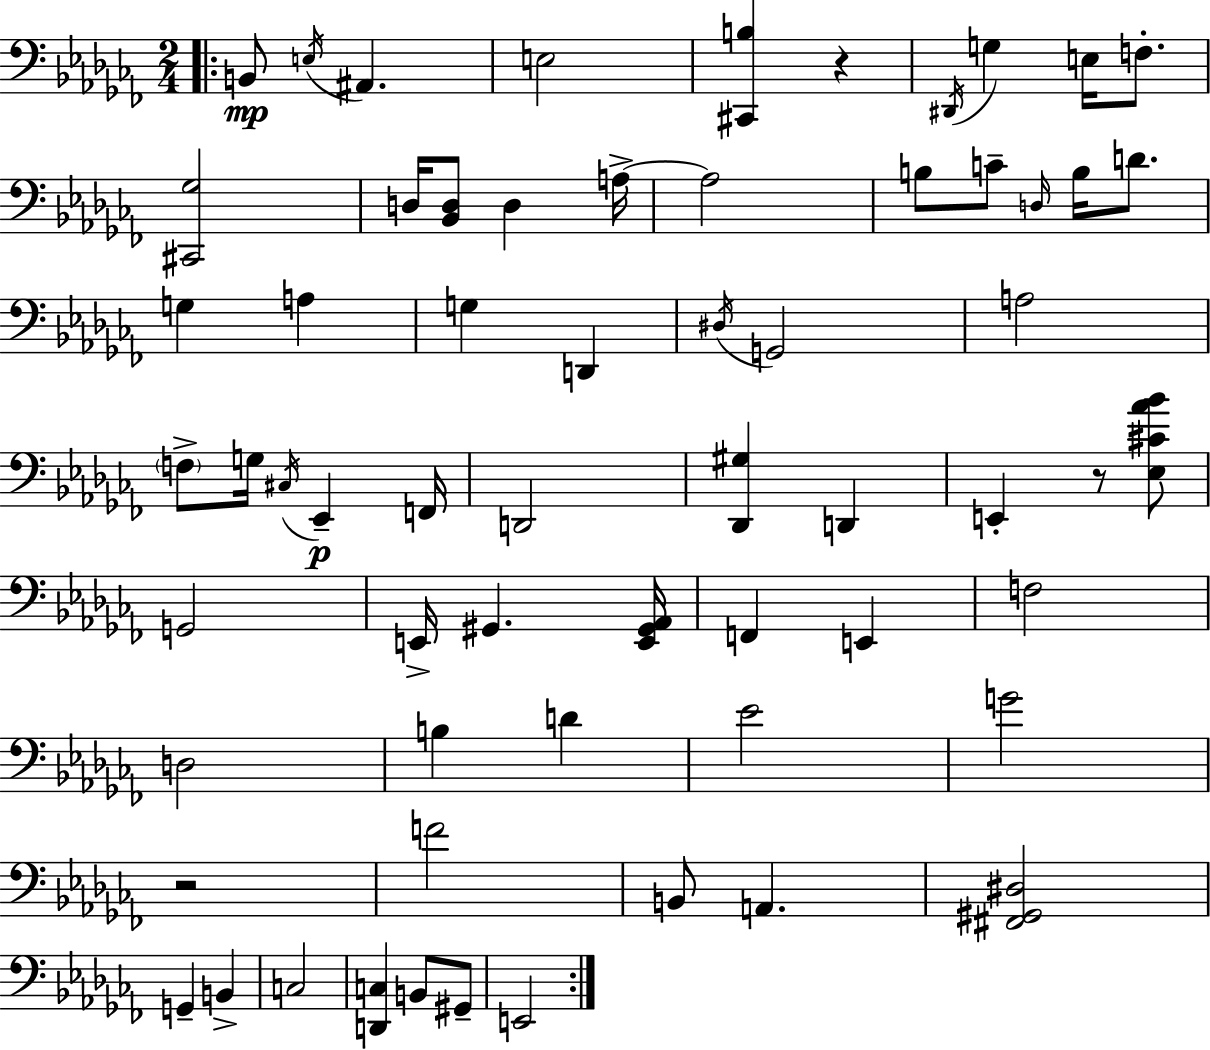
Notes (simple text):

B2/e {E3/s} A#2/q. E3/h [C#2,B3]/q R/q {D#2/s} G3/q E3/s F3/e. [C#2,Gb3]/h D3/s [Bb2,D3]/e D3/q A3/s A3/h B3/e C4/e {D3/s} B3/s D4/e. G3/q A3/q G3/q D2/q {D#3/s} G2/h A3/h F3/e G3/s {C#3/s} Eb2/q F2/s D2/h [Db2,G#3]/q D2/q E2/q R/e [Eb3,C#4,Ab4,Bb4]/e G2/h E2/s G#2/q. [E2,G#2,Ab2]/s F2/q E2/q F3/h D3/h B3/q D4/q Eb4/h G4/h R/h F4/h B2/e A2/q. [F#2,G#2,D#3]/h G2/q B2/q C3/h [D2,C3]/q B2/e G#2/e E2/h